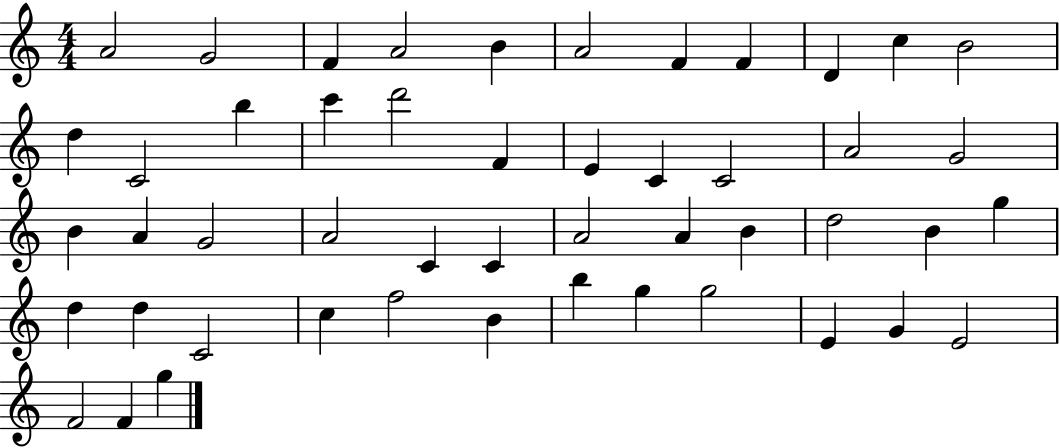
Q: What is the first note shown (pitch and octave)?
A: A4